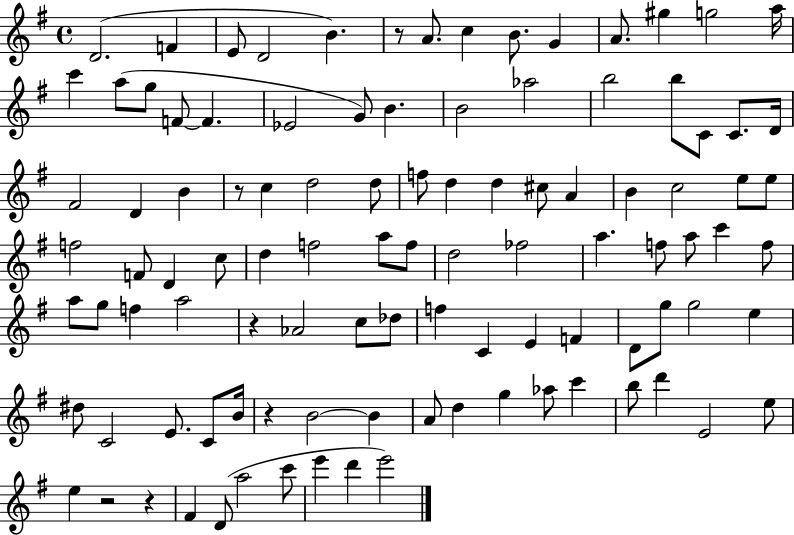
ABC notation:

X:1
T:
M:C
L:1/8
K:G
(D6 =F2 | E D4 B3) | z A3/2 c2 B3/2 G2 | A3/2 ^g2 =g4 a/2 |
c'2 (a g =F- =F3 | _E4 G) B3 | B4 _a4 | b4 b C C3/2 D/2 |
F4 D2 B2 | z c2 d4 d | =f d2 d2 ^c A2 | B2 c4 e e |
=f4 =F D2 c | d2 =f4 a =f | d4 _f4 | a3 =f a c'2 =f |
a g =f2 a4 | z2 _A4 c _d | =f2 C2 E2 =F2 | D g g4 e2 |
^d C4 E3/2 C B/2 | z2 B4- B2 | A d2 g2 _a c'2 | b d'2 E4 e |
e2 z4 z2 | F2 (D a4 c' | e'2 d'2 e'4) |]